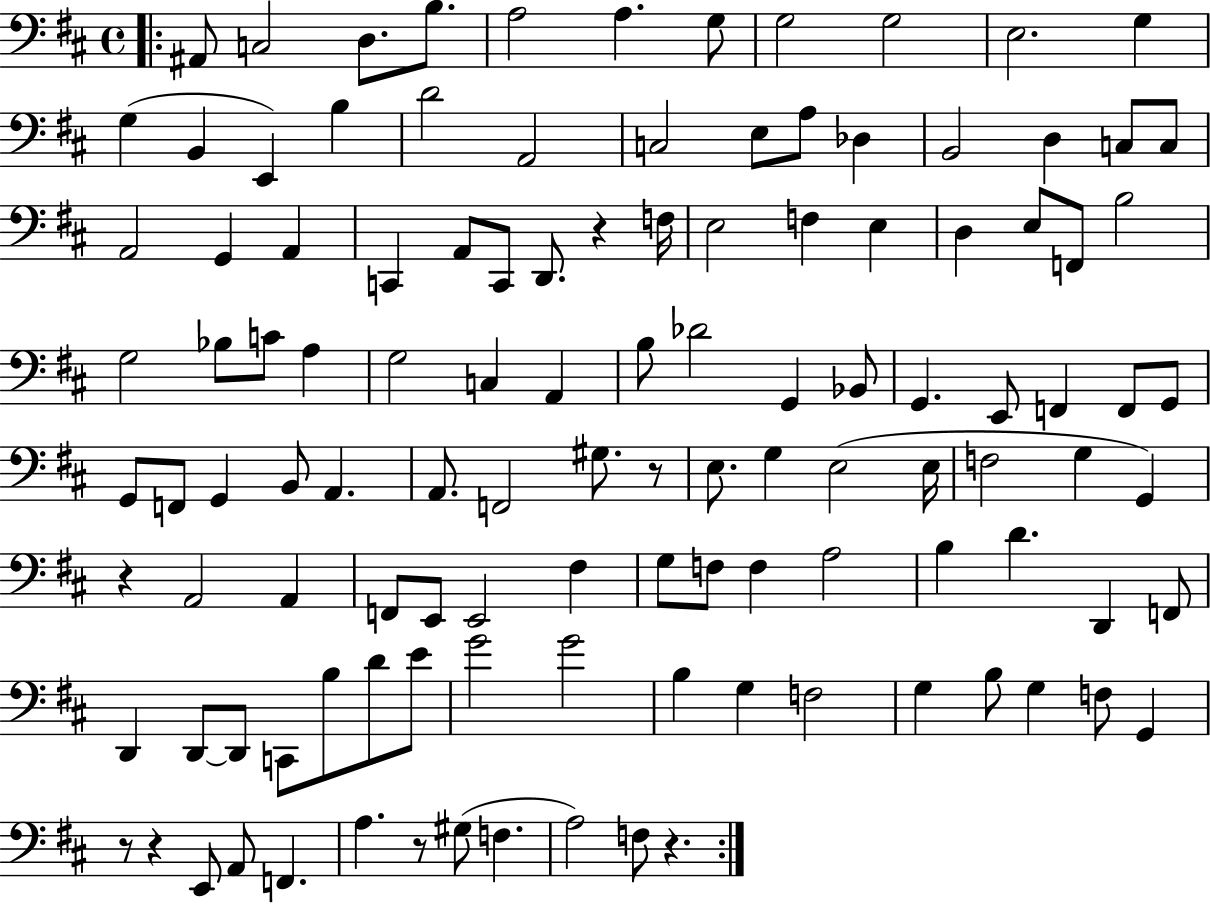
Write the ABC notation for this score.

X:1
T:
M:C
L:1/8
K:D clef=bass
|: ^A,, =C,4 D,3/2 B,3/2 | A,4 A,3 G, | G,4 G,4 | E,6 G,2 |
(G,2 B,,2 E,,2) B,2 | D4 A,,4 | =C,4 E, A, _D,2 | B,,4 D,2 =C, =C, |
A,,4 G,,2 A,,2 | =C,,2 A,, =C,, D,,3/2 z2 =F,/2 | E,4 =F,2 E,2 | D,2 E, =F,, B,4 |
G,4 _B, =C A,2 | G,4 =C,2 A,,2 | B, _D4 G,,2 _B,, | G,,3 E,, =F,,2 =F,, G,, |
G,, =F,, G,,2 B,, A,,3 | A,,3/2 =F,,4 ^G,3/2 z | E,3/2 G,2 (E,4 E,/2 | =F,4 G,2 G,,2) |
z2 A,,4 A,,2 | =F,, E,, E,,4 ^F,2 | G, =F, =F,2 A,4 | B,2 D3 D,,2 =F,, |
D,,2 D,,- D,, =C,, B, D E | G4 G4 | B,2 G,2 =F,4 | G,2 B, G,2 =F, G,,2 |
z z2 E,, A,, =F,,3 | A,3 z (^G, =F,3 | A,4) =F, z3 :|